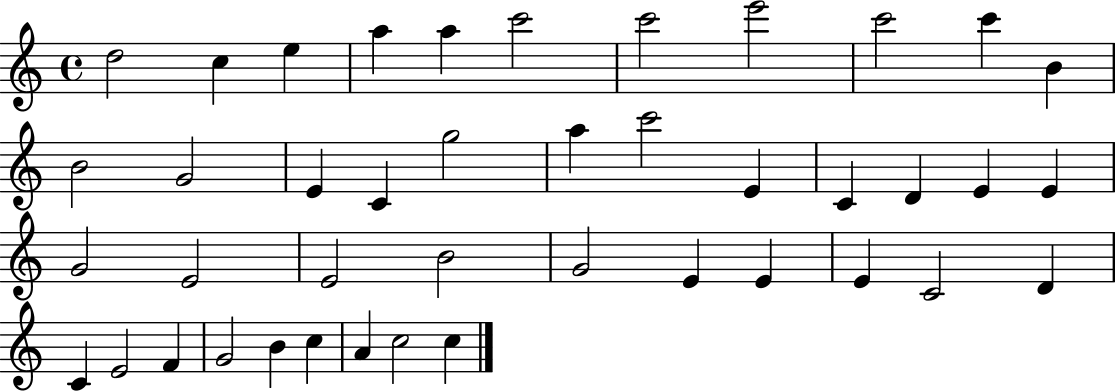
D5/h C5/q E5/q A5/q A5/q C6/h C6/h E6/h C6/h C6/q B4/q B4/h G4/h E4/q C4/q G5/h A5/q C6/h E4/q C4/q D4/q E4/q E4/q G4/h E4/h E4/h B4/h G4/h E4/q E4/q E4/q C4/h D4/q C4/q E4/h F4/q G4/h B4/q C5/q A4/q C5/h C5/q